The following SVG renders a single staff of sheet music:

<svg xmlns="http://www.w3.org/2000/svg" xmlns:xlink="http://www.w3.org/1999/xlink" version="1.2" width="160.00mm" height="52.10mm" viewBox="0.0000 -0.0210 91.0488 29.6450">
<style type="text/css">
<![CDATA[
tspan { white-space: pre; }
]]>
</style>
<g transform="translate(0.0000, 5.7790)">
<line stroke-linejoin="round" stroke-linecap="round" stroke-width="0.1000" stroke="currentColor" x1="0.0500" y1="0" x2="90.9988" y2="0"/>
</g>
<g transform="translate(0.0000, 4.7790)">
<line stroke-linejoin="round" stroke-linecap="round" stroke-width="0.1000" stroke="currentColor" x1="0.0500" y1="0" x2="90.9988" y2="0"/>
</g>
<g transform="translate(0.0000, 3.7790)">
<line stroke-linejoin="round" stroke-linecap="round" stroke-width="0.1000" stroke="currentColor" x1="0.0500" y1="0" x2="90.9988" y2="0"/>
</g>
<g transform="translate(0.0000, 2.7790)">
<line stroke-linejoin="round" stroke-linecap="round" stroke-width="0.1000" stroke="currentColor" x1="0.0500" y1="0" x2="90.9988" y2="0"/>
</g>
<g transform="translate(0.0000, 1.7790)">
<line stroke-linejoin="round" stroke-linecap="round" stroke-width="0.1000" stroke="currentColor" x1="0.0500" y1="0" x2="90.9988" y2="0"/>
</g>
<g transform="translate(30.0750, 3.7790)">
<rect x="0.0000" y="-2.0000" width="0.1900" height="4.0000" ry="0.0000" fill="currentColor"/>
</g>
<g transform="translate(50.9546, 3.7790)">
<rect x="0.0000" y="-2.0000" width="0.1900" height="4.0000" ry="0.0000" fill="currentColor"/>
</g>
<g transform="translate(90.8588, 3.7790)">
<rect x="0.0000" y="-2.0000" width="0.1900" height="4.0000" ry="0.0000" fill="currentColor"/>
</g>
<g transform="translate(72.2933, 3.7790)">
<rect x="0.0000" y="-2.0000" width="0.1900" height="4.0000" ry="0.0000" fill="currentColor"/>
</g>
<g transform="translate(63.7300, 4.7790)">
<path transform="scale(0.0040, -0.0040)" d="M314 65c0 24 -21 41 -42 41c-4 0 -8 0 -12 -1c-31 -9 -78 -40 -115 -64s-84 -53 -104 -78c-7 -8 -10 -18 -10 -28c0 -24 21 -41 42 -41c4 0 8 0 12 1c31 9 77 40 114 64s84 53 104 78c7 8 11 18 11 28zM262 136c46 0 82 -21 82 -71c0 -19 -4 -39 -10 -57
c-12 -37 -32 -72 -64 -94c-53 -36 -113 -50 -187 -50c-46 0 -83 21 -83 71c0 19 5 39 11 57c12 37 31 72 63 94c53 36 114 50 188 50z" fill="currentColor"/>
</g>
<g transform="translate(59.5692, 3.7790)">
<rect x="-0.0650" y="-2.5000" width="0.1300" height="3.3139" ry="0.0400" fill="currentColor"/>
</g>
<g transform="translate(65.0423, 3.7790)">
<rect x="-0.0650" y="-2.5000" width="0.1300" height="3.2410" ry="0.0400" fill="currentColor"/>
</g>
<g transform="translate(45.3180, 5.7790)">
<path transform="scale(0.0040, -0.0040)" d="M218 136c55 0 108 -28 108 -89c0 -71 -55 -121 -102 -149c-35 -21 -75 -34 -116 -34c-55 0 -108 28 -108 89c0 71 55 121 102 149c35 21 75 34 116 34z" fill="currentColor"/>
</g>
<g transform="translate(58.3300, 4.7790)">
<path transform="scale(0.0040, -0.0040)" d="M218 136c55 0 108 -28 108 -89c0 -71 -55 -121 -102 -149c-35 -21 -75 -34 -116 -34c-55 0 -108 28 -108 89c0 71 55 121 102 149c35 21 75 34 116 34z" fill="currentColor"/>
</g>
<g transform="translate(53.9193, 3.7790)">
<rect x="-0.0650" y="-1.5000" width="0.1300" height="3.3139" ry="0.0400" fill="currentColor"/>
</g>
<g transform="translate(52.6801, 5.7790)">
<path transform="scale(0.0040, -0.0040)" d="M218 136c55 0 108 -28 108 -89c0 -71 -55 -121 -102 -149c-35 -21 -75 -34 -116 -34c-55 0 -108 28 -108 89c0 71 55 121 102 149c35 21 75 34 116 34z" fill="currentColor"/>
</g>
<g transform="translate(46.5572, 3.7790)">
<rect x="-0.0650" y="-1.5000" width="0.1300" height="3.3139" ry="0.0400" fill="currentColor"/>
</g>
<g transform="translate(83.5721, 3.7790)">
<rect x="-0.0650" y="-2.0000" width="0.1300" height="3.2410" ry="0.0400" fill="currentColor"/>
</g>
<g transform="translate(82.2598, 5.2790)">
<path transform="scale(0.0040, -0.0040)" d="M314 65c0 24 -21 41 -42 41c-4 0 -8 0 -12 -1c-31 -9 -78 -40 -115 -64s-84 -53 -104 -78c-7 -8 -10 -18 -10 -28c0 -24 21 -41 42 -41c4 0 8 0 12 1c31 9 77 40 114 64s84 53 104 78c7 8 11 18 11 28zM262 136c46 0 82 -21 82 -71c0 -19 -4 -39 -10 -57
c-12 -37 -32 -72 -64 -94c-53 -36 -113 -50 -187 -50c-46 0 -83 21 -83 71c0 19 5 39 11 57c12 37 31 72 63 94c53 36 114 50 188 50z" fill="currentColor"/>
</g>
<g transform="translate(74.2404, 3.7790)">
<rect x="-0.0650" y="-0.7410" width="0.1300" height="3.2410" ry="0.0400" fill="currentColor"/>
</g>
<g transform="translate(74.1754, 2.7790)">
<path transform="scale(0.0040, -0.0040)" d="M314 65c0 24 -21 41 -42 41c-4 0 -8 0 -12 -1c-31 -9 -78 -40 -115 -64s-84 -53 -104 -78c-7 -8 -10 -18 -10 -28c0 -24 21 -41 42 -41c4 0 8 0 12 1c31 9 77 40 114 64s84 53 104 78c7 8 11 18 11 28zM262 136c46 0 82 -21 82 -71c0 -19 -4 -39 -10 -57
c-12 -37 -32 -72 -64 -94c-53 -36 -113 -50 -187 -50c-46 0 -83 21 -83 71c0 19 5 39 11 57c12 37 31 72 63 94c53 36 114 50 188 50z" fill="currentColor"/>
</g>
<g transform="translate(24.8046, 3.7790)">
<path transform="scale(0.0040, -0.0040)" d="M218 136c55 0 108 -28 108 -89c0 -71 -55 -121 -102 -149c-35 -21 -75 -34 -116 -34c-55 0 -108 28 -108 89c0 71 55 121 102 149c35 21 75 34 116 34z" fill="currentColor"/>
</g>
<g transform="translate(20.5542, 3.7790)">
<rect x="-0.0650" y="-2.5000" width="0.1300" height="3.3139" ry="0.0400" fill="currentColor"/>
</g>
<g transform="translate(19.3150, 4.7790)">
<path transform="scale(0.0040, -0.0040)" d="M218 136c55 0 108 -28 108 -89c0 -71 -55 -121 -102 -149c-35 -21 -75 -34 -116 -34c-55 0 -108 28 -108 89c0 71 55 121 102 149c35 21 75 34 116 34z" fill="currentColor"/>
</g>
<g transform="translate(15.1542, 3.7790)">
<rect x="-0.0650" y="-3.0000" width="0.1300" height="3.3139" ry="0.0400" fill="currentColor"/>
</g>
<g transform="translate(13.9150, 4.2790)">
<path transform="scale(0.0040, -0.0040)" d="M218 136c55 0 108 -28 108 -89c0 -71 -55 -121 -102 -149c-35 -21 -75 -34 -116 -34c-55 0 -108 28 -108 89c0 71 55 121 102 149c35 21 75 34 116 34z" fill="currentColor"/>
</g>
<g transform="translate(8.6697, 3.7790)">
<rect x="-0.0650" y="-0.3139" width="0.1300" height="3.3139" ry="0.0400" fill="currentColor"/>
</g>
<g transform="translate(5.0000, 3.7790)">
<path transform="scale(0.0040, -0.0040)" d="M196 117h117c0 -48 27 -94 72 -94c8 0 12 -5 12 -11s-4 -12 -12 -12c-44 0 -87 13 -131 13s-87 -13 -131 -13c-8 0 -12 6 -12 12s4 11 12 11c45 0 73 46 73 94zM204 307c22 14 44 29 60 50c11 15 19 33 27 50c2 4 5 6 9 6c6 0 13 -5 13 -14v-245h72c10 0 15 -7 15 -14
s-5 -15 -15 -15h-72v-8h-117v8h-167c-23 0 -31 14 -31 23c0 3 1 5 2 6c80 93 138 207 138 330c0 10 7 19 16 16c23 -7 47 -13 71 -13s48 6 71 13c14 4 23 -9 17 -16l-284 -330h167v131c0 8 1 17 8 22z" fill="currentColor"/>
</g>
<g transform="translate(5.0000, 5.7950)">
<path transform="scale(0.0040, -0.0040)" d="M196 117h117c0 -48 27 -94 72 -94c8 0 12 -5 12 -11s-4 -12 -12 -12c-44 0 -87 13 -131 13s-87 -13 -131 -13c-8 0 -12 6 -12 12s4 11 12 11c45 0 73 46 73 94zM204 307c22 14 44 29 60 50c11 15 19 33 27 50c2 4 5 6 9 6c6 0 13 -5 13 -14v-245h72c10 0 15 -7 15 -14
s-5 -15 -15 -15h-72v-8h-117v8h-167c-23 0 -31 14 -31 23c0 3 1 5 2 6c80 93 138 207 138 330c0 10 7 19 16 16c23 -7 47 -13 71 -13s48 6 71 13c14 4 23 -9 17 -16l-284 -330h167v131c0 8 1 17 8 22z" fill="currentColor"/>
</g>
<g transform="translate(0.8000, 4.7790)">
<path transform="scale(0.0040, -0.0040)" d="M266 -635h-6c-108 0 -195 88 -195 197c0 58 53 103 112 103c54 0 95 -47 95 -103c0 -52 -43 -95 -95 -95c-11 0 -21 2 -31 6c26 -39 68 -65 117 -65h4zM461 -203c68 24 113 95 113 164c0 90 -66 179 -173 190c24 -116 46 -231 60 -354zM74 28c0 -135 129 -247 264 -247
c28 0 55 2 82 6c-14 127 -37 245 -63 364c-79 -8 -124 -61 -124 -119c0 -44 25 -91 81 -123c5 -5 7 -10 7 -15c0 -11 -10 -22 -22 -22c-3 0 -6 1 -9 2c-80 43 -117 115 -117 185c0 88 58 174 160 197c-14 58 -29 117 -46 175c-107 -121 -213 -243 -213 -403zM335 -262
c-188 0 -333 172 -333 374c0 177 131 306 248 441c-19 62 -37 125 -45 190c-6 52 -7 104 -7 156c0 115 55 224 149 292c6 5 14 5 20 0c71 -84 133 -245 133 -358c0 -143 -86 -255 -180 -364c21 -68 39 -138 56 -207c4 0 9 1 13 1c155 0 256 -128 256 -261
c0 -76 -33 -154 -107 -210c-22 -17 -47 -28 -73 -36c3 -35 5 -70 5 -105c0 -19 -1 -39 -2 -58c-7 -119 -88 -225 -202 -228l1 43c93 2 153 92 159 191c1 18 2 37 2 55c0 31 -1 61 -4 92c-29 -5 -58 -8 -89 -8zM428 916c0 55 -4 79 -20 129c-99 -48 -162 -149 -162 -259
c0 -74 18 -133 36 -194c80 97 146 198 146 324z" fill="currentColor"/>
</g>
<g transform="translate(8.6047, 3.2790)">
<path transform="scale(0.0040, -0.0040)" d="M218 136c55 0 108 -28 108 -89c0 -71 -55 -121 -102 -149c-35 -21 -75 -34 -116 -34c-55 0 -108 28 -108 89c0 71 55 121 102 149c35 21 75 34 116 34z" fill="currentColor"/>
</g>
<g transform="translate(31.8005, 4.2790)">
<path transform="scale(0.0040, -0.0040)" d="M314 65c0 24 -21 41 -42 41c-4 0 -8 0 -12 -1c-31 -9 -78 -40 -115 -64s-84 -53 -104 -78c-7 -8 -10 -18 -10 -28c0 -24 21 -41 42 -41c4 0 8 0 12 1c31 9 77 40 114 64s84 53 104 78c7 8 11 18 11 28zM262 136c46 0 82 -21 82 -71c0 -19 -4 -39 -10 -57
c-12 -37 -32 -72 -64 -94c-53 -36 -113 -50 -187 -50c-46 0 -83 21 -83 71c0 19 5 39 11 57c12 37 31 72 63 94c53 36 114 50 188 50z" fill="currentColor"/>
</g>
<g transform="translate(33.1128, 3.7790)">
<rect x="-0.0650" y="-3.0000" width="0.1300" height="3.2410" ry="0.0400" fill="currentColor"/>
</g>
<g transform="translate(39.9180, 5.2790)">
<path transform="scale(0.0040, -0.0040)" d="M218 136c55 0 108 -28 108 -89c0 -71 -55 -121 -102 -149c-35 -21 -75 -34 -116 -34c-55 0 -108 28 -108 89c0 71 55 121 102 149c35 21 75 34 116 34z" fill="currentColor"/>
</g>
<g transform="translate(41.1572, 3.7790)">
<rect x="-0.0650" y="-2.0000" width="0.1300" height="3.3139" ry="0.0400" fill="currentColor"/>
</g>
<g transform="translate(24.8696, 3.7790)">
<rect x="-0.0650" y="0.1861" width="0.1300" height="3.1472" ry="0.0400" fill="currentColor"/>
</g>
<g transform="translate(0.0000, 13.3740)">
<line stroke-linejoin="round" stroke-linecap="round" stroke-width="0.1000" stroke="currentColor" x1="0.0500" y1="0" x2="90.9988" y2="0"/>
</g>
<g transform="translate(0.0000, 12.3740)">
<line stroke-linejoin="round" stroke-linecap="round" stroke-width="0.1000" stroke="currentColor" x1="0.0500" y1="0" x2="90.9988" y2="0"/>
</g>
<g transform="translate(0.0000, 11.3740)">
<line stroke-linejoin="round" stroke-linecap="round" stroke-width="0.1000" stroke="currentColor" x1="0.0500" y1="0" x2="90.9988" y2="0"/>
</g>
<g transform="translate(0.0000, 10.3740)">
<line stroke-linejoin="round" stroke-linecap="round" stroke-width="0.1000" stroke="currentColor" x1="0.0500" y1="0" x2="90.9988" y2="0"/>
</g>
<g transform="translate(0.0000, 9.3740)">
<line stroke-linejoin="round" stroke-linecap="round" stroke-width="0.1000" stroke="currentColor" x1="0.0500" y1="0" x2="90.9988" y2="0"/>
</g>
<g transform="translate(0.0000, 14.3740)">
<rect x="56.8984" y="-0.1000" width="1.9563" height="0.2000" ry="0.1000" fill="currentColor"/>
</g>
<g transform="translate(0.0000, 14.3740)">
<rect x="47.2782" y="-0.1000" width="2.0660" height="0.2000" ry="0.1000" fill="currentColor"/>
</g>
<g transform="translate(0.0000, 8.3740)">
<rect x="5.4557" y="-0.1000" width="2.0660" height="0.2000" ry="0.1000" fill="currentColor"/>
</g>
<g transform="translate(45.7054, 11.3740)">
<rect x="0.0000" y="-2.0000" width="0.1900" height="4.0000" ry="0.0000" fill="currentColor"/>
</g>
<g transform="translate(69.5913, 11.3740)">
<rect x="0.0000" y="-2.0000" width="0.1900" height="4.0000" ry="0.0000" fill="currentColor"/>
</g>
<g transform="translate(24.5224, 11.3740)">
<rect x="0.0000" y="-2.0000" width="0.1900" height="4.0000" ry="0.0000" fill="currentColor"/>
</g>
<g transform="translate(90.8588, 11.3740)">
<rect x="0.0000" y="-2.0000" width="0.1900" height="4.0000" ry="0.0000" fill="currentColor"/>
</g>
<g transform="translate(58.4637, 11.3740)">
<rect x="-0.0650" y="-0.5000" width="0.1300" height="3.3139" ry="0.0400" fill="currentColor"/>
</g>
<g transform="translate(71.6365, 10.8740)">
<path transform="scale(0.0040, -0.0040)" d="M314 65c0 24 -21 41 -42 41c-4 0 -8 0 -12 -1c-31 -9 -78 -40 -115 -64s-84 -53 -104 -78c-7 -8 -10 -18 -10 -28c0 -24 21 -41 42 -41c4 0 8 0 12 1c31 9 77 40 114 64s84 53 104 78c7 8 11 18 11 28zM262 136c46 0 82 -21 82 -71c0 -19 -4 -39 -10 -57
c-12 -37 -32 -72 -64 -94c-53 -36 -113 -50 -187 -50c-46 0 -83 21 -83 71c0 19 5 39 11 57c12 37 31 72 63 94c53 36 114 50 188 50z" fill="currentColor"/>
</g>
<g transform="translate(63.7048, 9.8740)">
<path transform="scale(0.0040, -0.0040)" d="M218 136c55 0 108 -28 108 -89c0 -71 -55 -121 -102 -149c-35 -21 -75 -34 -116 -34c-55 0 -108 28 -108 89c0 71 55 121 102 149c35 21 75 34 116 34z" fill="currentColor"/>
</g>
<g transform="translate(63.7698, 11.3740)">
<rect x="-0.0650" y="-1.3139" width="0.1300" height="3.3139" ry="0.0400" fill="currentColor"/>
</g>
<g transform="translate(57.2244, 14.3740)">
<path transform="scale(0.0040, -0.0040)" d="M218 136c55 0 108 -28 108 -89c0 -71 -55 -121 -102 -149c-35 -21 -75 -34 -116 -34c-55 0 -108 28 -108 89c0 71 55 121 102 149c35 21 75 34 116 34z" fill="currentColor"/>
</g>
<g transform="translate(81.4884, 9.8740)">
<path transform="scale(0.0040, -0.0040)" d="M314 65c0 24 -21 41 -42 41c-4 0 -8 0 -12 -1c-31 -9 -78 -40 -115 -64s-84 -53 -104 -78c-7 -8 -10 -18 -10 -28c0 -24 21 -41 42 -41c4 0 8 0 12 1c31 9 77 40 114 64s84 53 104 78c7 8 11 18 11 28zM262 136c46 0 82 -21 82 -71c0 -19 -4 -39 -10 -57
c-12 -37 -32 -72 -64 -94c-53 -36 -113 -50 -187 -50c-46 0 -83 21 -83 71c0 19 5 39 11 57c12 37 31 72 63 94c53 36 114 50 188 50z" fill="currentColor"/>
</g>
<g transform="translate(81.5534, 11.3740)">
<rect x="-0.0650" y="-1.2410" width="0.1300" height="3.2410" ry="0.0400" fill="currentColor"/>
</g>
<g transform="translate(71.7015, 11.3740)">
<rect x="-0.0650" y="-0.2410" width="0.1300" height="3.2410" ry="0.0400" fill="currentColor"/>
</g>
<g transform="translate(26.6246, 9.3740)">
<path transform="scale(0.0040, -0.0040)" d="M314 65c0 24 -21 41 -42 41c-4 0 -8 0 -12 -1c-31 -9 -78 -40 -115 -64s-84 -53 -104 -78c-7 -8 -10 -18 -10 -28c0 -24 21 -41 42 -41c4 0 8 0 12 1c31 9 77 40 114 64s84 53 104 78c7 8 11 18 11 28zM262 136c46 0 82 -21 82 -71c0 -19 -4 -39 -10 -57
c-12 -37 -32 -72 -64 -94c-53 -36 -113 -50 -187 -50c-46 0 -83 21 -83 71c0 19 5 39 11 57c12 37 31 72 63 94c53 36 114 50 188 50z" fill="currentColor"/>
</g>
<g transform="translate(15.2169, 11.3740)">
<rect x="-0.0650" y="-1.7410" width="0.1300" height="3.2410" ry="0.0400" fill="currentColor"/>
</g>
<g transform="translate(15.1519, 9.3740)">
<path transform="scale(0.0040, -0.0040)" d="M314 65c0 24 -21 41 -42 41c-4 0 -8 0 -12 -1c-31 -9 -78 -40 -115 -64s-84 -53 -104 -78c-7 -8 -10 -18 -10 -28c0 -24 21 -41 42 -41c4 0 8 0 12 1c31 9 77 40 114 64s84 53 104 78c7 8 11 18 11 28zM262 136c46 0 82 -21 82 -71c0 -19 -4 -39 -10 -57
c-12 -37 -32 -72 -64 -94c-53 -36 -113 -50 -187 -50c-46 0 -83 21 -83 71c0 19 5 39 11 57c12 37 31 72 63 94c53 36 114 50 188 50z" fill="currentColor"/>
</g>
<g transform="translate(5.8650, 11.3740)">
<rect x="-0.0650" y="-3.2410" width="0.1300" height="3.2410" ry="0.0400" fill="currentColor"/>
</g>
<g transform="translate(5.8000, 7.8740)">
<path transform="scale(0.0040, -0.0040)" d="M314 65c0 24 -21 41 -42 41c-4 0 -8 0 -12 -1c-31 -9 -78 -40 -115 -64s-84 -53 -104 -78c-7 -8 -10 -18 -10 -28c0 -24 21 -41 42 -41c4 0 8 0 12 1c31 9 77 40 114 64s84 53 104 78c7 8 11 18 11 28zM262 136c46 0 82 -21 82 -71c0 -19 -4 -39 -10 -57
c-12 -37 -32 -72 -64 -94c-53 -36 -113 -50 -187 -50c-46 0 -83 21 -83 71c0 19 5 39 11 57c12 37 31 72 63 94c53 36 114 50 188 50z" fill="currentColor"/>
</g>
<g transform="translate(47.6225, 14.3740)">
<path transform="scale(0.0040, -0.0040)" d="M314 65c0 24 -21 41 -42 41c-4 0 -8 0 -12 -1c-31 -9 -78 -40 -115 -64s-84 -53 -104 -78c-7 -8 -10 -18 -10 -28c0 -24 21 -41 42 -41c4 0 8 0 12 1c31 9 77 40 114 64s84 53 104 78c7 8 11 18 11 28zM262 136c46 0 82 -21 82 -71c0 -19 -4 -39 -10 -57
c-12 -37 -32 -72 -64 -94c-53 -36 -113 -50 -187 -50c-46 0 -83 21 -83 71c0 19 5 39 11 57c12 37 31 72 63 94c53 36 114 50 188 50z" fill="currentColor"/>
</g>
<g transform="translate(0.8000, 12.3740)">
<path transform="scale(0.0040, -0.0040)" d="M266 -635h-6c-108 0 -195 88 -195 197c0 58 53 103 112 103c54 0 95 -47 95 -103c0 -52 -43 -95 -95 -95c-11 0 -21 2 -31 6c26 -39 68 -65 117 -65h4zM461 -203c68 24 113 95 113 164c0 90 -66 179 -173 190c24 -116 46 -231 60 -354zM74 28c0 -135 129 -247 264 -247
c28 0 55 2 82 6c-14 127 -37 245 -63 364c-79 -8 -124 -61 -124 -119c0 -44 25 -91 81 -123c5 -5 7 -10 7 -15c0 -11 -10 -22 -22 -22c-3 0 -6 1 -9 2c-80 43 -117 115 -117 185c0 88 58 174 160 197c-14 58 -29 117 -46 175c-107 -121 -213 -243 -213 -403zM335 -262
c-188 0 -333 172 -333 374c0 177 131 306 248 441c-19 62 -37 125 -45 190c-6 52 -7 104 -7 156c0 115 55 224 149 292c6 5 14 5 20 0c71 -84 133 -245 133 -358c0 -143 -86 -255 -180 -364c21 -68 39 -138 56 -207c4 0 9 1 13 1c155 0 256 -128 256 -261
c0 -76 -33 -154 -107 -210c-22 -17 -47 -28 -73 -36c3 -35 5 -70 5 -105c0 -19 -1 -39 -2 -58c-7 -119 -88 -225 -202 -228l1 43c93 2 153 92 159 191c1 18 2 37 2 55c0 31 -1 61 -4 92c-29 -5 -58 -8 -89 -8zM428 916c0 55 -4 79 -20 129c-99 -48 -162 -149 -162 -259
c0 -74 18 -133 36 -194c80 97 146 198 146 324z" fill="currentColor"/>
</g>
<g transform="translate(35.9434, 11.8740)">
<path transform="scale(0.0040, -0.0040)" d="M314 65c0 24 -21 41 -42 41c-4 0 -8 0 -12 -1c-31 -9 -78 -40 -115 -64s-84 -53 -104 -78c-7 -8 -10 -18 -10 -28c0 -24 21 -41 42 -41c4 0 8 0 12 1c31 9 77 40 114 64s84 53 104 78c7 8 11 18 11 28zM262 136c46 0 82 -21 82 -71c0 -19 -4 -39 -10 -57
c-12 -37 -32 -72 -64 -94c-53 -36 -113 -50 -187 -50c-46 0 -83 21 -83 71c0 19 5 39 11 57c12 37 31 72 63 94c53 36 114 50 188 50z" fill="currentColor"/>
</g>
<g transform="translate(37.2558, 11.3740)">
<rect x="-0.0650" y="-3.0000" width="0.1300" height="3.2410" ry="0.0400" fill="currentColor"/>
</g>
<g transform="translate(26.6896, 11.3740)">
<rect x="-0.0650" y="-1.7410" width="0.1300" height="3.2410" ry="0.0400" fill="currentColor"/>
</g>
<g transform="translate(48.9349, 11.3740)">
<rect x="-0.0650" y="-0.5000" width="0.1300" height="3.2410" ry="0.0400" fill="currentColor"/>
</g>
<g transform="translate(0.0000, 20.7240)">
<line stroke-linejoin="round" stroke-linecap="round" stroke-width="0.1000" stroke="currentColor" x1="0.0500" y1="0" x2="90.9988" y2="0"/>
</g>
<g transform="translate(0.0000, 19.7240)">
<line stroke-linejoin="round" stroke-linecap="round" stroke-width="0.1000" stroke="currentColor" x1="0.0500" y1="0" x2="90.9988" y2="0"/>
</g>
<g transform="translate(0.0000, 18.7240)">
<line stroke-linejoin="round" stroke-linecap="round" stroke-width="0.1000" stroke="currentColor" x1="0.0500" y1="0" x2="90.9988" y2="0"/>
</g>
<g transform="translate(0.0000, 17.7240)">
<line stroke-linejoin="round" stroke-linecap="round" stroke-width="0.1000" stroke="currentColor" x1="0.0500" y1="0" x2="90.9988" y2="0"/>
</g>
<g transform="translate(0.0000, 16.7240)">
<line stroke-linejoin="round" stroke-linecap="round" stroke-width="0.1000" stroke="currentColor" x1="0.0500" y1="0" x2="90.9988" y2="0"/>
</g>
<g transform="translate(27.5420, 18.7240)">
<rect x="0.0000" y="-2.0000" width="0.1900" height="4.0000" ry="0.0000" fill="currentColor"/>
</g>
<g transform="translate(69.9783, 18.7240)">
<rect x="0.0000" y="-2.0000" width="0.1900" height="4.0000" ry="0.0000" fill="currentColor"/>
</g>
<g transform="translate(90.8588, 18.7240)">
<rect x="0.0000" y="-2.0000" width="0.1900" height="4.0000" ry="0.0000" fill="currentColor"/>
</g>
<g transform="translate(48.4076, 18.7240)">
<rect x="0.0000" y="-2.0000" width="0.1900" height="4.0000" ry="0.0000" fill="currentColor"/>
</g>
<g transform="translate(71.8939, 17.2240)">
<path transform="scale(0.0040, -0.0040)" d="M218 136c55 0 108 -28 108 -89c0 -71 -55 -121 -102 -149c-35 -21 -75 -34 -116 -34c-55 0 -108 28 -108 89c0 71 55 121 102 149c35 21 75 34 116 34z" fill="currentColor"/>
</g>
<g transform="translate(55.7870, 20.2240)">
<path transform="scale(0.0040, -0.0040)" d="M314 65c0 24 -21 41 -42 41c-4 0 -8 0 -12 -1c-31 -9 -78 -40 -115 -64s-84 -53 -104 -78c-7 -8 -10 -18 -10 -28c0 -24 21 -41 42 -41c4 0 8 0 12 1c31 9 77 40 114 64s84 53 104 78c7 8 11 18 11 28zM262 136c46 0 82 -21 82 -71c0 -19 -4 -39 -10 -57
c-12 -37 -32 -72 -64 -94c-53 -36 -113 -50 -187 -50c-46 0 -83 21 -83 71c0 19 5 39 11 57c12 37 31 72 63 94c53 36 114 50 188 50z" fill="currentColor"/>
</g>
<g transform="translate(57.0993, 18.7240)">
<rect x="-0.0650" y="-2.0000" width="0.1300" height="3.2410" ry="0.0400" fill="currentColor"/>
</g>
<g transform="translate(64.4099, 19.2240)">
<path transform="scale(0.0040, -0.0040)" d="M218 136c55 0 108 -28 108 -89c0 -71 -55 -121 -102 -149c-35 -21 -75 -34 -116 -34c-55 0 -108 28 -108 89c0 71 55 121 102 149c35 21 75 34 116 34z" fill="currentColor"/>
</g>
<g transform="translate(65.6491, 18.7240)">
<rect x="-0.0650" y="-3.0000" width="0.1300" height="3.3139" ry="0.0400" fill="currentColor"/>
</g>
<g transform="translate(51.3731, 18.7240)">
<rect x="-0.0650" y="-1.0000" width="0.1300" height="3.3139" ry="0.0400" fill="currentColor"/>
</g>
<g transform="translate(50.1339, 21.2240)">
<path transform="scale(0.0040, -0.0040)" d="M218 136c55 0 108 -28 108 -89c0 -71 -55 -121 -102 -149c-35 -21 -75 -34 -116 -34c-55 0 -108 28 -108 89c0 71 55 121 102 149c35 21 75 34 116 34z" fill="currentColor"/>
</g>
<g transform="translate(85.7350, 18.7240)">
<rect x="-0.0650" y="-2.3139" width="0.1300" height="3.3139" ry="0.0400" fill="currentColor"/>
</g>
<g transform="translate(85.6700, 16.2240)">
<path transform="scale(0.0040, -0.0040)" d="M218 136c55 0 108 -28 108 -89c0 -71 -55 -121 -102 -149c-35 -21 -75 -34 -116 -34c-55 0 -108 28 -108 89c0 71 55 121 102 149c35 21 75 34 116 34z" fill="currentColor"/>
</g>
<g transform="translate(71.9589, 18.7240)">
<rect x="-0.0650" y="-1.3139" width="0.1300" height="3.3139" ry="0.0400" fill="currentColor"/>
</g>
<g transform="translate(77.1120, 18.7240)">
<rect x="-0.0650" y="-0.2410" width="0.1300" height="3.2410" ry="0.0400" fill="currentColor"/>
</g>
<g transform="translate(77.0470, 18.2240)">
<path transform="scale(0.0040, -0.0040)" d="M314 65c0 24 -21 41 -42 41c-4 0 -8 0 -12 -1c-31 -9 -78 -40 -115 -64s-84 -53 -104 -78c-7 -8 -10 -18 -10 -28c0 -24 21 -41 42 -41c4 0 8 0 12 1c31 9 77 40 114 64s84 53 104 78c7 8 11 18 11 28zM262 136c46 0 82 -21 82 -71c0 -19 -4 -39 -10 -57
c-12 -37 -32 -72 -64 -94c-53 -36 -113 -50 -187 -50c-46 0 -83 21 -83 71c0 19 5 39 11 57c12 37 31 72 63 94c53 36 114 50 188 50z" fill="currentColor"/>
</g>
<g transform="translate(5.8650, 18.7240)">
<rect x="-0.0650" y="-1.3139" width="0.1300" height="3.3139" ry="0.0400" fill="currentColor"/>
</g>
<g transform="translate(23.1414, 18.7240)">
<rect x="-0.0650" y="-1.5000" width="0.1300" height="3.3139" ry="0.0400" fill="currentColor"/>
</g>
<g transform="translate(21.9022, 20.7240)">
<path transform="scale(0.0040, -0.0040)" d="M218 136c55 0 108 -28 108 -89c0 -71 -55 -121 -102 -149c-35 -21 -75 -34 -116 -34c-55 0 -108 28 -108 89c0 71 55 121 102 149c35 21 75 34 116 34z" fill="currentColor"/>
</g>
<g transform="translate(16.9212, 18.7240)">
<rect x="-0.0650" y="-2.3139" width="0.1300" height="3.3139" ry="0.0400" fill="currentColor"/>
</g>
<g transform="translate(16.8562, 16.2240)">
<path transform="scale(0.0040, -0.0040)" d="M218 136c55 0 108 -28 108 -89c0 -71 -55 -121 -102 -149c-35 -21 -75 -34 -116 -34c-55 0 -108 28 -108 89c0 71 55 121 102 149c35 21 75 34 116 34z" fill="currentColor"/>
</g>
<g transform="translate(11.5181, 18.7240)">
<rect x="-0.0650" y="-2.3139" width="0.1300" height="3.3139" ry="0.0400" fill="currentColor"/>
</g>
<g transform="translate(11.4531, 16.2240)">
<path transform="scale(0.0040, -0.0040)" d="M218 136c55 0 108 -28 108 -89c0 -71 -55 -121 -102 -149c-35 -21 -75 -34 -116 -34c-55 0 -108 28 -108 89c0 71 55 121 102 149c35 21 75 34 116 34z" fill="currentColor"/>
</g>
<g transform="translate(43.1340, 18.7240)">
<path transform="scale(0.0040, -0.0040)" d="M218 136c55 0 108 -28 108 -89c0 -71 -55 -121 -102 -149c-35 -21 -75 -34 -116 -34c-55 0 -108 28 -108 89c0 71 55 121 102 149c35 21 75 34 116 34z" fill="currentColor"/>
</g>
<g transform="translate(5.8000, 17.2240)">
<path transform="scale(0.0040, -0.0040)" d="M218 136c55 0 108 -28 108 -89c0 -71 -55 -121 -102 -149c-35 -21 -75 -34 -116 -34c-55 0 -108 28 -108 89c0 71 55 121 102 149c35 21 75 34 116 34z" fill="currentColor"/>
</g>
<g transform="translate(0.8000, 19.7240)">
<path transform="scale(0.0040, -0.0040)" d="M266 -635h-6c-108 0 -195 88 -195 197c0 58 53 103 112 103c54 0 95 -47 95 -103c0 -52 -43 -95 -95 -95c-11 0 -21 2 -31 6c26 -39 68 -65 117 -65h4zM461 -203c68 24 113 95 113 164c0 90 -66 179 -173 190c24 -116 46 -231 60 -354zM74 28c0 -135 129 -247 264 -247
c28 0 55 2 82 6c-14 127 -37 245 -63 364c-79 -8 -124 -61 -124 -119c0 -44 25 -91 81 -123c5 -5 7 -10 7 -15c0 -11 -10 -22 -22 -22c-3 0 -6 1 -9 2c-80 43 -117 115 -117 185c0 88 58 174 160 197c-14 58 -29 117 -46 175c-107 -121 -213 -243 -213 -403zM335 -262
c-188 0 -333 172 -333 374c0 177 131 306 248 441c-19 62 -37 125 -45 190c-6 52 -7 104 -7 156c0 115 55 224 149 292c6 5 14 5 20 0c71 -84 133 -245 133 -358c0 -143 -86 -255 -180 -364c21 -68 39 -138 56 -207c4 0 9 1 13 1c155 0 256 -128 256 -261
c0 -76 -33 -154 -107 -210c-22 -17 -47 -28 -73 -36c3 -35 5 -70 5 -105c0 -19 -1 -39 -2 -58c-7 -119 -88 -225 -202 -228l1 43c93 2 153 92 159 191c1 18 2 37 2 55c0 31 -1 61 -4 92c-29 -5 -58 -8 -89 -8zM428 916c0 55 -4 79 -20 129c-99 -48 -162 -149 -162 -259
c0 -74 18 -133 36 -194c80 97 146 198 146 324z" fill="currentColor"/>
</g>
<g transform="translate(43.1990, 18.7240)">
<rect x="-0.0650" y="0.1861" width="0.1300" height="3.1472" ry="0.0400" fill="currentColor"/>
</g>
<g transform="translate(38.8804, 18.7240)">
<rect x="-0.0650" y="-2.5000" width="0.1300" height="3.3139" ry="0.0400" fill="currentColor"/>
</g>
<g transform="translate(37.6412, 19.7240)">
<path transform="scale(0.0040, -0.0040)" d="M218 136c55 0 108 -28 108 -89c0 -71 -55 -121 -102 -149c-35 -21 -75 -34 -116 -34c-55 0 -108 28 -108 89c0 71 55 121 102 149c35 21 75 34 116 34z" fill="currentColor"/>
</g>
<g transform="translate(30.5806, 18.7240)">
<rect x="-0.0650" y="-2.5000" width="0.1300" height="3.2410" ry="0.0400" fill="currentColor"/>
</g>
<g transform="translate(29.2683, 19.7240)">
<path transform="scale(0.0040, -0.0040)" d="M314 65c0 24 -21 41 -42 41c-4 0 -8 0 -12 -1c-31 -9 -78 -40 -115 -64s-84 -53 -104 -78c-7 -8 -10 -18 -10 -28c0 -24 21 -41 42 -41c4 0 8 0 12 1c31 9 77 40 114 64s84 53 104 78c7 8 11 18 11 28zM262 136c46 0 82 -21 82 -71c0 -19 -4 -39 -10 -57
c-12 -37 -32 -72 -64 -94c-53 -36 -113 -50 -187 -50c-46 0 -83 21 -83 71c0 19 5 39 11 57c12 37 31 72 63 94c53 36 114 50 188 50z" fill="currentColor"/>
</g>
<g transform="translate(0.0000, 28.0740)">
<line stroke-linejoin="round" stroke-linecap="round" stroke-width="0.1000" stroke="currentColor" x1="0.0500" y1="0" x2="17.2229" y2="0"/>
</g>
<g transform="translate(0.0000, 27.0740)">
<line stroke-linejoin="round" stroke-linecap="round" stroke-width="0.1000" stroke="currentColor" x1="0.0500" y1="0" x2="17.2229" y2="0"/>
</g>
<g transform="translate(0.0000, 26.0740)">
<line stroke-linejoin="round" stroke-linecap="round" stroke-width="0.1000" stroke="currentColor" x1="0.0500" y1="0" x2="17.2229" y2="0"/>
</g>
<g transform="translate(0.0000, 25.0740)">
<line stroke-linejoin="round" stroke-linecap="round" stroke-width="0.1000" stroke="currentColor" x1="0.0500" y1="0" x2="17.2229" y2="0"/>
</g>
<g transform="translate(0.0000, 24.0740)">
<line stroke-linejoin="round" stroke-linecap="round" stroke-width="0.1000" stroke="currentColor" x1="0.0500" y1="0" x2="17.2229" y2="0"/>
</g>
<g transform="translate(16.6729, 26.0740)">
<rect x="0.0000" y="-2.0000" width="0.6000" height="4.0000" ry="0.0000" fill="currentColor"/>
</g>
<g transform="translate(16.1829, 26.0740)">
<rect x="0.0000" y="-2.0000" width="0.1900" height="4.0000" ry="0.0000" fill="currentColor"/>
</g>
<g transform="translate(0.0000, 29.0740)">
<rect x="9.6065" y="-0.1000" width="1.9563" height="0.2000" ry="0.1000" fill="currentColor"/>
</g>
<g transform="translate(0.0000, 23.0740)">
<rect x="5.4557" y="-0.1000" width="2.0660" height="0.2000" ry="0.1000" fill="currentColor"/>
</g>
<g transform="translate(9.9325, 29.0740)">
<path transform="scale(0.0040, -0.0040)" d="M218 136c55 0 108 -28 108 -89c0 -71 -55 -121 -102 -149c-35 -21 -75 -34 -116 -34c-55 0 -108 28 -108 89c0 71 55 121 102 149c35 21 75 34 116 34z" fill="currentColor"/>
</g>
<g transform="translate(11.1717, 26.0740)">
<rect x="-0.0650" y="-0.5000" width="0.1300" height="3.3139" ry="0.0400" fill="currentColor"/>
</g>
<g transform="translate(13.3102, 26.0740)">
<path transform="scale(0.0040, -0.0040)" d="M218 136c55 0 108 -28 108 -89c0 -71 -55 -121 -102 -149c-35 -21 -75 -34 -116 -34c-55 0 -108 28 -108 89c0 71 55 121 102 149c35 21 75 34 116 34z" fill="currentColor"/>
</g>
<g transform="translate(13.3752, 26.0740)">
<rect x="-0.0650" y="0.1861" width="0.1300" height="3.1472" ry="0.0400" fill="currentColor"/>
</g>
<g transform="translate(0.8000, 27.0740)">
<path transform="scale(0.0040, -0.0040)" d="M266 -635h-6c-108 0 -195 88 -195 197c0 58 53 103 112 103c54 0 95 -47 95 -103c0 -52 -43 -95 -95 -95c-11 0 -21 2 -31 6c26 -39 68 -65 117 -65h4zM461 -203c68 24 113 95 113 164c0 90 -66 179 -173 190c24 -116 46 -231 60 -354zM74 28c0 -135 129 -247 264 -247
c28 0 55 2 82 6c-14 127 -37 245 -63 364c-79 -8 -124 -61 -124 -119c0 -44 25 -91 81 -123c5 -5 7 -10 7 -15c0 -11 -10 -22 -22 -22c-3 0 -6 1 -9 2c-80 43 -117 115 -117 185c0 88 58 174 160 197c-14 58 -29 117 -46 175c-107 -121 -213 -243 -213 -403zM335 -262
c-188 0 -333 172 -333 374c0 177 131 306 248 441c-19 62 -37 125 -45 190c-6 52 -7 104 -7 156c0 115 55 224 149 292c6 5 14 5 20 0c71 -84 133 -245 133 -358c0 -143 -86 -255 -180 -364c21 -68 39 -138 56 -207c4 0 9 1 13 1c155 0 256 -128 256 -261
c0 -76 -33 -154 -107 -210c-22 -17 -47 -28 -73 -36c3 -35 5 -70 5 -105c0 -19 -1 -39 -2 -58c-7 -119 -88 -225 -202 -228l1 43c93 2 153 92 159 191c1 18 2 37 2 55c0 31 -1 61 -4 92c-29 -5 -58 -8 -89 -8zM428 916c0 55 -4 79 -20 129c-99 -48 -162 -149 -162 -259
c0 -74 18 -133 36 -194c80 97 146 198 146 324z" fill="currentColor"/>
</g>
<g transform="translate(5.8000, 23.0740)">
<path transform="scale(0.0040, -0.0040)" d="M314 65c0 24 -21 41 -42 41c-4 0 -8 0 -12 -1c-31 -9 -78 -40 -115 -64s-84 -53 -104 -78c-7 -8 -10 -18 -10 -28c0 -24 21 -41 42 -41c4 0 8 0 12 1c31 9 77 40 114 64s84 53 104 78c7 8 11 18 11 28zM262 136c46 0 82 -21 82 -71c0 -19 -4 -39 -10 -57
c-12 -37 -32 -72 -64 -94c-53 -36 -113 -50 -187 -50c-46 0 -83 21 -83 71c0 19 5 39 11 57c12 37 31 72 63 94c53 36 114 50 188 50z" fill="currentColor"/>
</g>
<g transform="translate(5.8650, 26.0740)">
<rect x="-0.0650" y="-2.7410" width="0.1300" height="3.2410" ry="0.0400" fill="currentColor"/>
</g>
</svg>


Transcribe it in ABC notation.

X:1
T:
M:4/4
L:1/8
K:C
c2 A2 G2 B2 | A4 F2 E2 | E2 G2 G4 | d4 F4 |
b4 f4 | f4 A4 | C4 C2 e2 | c4 e4 |
e2 g2 g2 E2 | G4 G2 B2 | D2 F4 A2 | e2 c4 g2 |
a4 C2 B2 |]